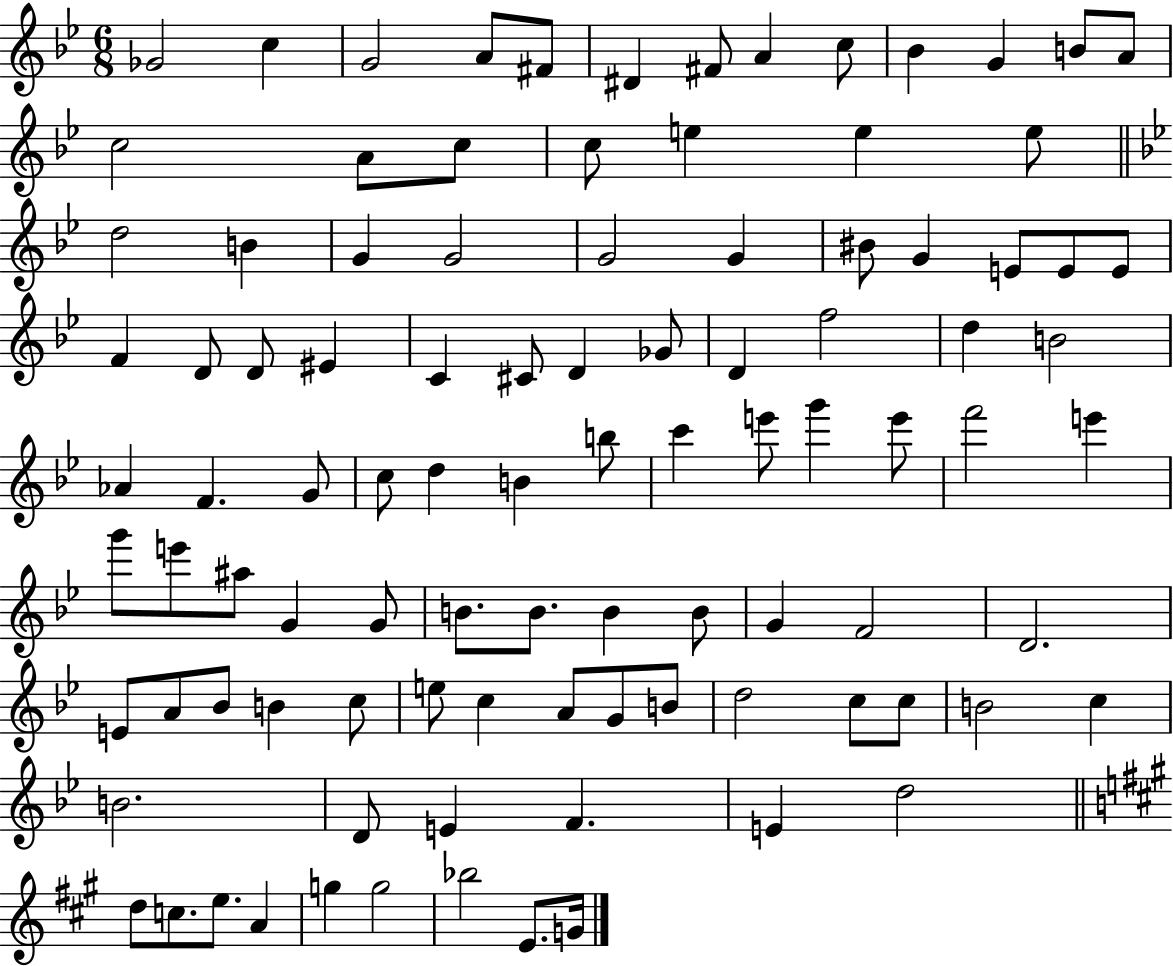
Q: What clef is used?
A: treble